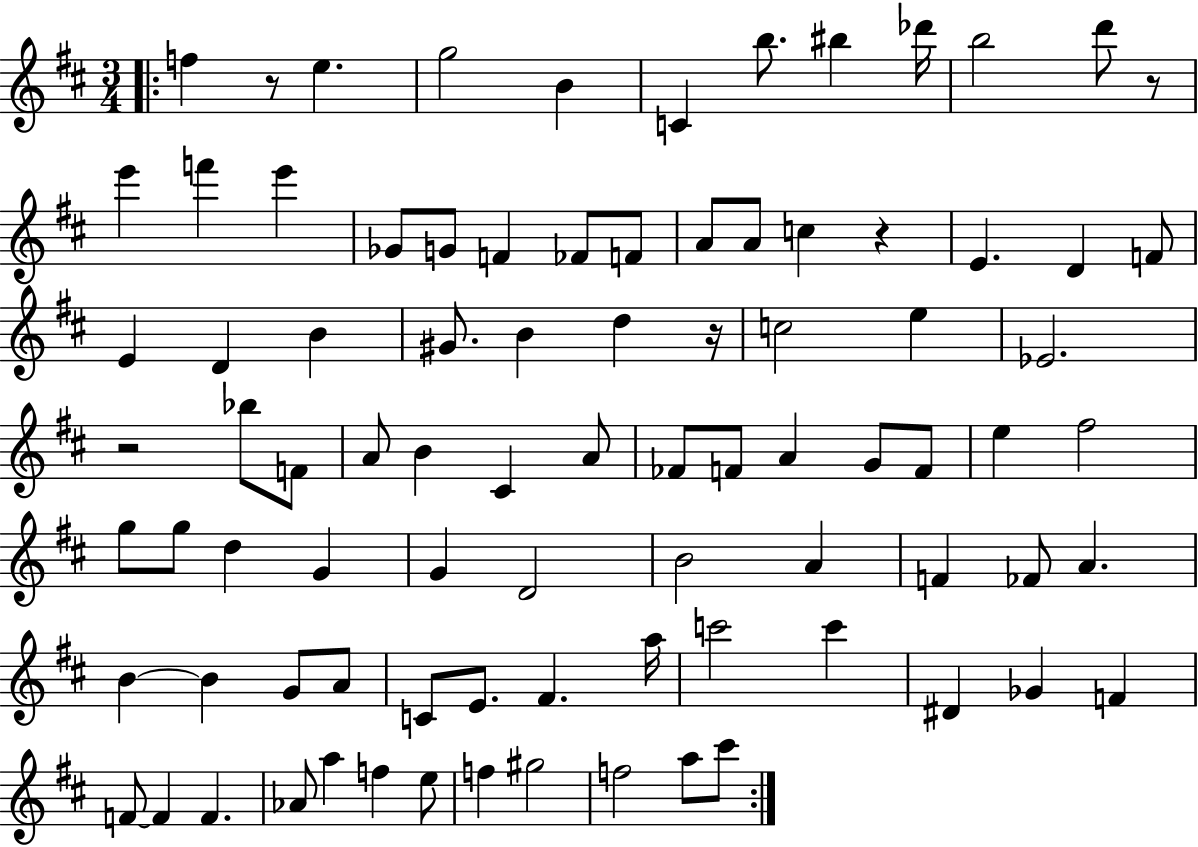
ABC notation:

X:1
T:
M:3/4
L:1/8
K:D
|: =f2 z e3 | g4 B2 | =C2 b3/2 ^b2 _d'/2 | b4 d' z |
e'2 =f'2 e'2 | _G =G =F2 _F =F | A A =c2 z2 | E3 D2 =F |
E2 D2 B2 | ^G3/2 B2 d2 z/2 | =c4 e2 | _E6 |
z4 _b =F | A B2 C2 A | _F =F A2 G =F | e2 f4 |
g g d2 G2 | G2 D4 | B4 A2 | =F2 _F A3 |
B2- B2 G A | =C E3/2 F3 a/2 | =c'4 =c'2 | ^D2 _G2 =F2 |
=F- =F2 =F3 | _A =a2 =f2 e | =f2 ^g4 | =f4 a c' :|